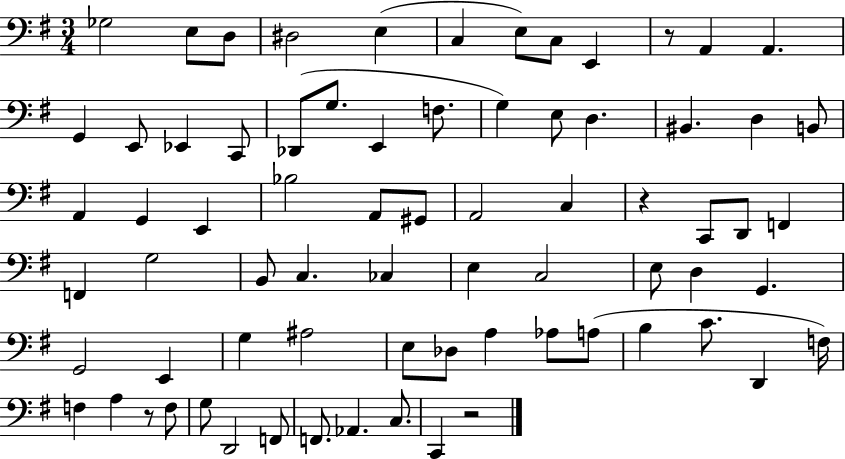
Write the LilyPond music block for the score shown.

{
  \clef bass
  \numericTimeSignature
  \time 3/4
  \key g \major
  ges2 e8 d8 | dis2 e4( | c4 e8) c8 e,4 | r8 a,4 a,4. | \break g,4 e,8 ees,4 c,8 | des,8( g8. e,4 f8. | g4) e8 d4. | bis,4. d4 b,8 | \break a,4 g,4 e,4 | bes2 a,8 gis,8 | a,2 c4 | r4 c,8 d,8 f,4 | \break f,4 g2 | b,8 c4. ces4 | e4 c2 | e8 d4 g,4. | \break g,2 e,4 | g4 ais2 | e8 des8 a4 aes8 a8( | b4 c'8. d,4 f16) | \break f4 a4 r8 f8 | g8 d,2 f,8 | f,8. aes,4. c8. | c,4 r2 | \break \bar "|."
}